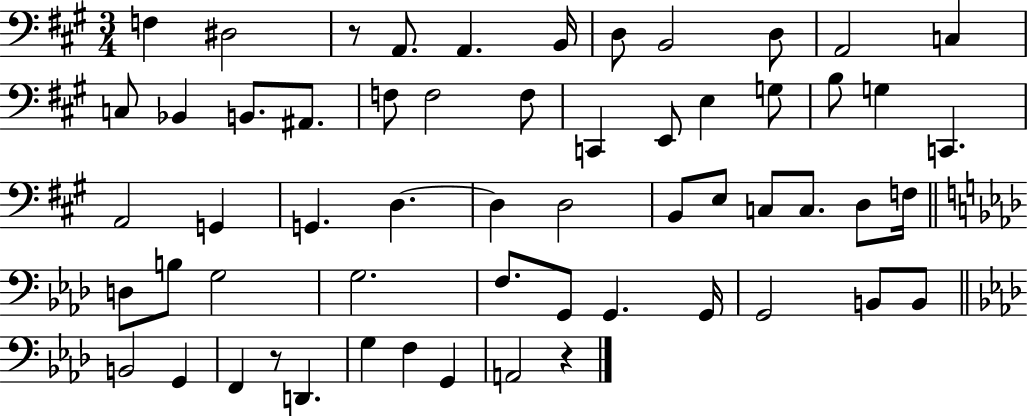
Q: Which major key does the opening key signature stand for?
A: A major